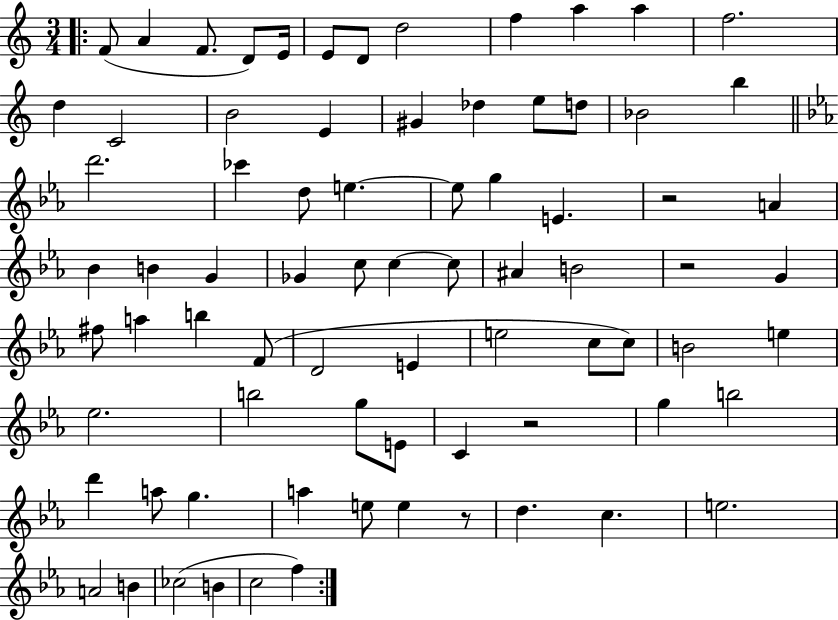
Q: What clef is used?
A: treble